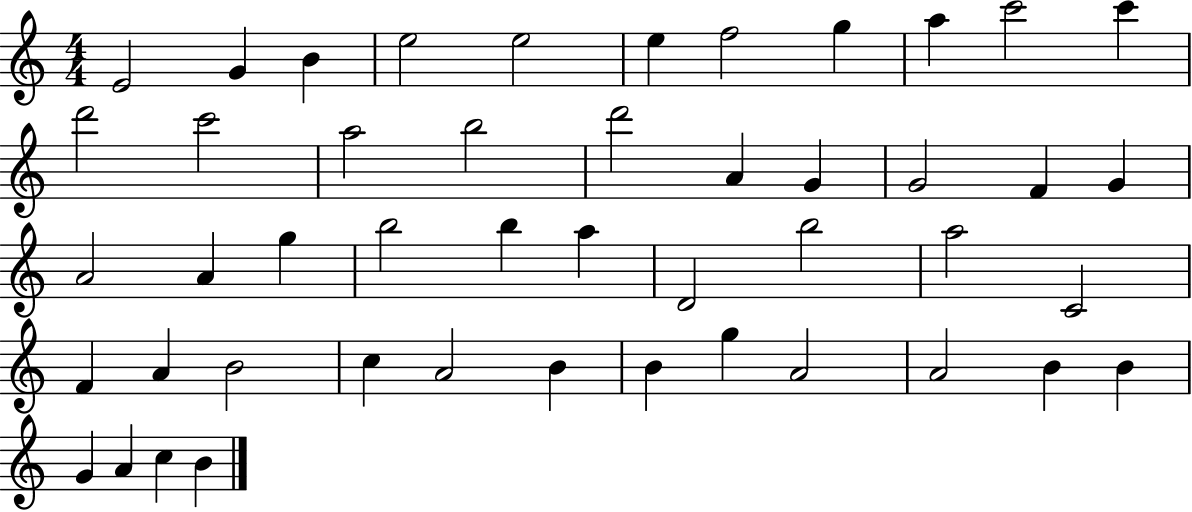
X:1
T:
M:4/4
L:1/8
K:C
E4 G2 B2 | e4 e4 | e2 f4 g2 | a2 c'4 c'2 |
d'4 c'4 | a4 b4 | d'4 A2 G2 | G4 F2 G2 |
A4 A2 g2 | b4 b2 a2 | D4 b4 | a4 C4 |
F2 A2 B4 | c2 A4 B2 | B2 g2 A4 | A4 B2 B2 |
G2 A2 c2 B2 |]